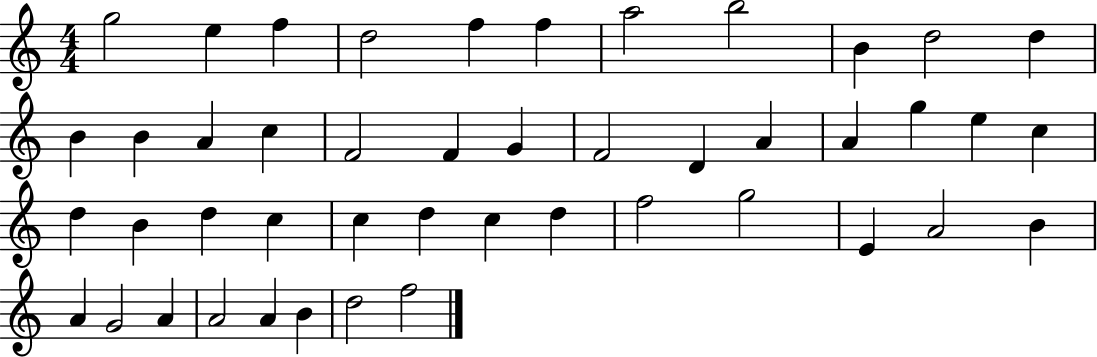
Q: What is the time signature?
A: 4/4